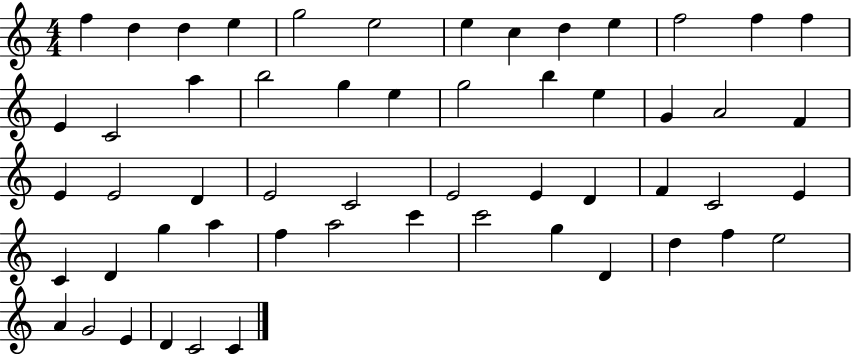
{
  \clef treble
  \numericTimeSignature
  \time 4/4
  \key c \major
  f''4 d''4 d''4 e''4 | g''2 e''2 | e''4 c''4 d''4 e''4 | f''2 f''4 f''4 | \break e'4 c'2 a''4 | b''2 g''4 e''4 | g''2 b''4 e''4 | g'4 a'2 f'4 | \break e'4 e'2 d'4 | e'2 c'2 | e'2 e'4 d'4 | f'4 c'2 e'4 | \break c'4 d'4 g''4 a''4 | f''4 a''2 c'''4 | c'''2 g''4 d'4 | d''4 f''4 e''2 | \break a'4 g'2 e'4 | d'4 c'2 c'4 | \bar "|."
}